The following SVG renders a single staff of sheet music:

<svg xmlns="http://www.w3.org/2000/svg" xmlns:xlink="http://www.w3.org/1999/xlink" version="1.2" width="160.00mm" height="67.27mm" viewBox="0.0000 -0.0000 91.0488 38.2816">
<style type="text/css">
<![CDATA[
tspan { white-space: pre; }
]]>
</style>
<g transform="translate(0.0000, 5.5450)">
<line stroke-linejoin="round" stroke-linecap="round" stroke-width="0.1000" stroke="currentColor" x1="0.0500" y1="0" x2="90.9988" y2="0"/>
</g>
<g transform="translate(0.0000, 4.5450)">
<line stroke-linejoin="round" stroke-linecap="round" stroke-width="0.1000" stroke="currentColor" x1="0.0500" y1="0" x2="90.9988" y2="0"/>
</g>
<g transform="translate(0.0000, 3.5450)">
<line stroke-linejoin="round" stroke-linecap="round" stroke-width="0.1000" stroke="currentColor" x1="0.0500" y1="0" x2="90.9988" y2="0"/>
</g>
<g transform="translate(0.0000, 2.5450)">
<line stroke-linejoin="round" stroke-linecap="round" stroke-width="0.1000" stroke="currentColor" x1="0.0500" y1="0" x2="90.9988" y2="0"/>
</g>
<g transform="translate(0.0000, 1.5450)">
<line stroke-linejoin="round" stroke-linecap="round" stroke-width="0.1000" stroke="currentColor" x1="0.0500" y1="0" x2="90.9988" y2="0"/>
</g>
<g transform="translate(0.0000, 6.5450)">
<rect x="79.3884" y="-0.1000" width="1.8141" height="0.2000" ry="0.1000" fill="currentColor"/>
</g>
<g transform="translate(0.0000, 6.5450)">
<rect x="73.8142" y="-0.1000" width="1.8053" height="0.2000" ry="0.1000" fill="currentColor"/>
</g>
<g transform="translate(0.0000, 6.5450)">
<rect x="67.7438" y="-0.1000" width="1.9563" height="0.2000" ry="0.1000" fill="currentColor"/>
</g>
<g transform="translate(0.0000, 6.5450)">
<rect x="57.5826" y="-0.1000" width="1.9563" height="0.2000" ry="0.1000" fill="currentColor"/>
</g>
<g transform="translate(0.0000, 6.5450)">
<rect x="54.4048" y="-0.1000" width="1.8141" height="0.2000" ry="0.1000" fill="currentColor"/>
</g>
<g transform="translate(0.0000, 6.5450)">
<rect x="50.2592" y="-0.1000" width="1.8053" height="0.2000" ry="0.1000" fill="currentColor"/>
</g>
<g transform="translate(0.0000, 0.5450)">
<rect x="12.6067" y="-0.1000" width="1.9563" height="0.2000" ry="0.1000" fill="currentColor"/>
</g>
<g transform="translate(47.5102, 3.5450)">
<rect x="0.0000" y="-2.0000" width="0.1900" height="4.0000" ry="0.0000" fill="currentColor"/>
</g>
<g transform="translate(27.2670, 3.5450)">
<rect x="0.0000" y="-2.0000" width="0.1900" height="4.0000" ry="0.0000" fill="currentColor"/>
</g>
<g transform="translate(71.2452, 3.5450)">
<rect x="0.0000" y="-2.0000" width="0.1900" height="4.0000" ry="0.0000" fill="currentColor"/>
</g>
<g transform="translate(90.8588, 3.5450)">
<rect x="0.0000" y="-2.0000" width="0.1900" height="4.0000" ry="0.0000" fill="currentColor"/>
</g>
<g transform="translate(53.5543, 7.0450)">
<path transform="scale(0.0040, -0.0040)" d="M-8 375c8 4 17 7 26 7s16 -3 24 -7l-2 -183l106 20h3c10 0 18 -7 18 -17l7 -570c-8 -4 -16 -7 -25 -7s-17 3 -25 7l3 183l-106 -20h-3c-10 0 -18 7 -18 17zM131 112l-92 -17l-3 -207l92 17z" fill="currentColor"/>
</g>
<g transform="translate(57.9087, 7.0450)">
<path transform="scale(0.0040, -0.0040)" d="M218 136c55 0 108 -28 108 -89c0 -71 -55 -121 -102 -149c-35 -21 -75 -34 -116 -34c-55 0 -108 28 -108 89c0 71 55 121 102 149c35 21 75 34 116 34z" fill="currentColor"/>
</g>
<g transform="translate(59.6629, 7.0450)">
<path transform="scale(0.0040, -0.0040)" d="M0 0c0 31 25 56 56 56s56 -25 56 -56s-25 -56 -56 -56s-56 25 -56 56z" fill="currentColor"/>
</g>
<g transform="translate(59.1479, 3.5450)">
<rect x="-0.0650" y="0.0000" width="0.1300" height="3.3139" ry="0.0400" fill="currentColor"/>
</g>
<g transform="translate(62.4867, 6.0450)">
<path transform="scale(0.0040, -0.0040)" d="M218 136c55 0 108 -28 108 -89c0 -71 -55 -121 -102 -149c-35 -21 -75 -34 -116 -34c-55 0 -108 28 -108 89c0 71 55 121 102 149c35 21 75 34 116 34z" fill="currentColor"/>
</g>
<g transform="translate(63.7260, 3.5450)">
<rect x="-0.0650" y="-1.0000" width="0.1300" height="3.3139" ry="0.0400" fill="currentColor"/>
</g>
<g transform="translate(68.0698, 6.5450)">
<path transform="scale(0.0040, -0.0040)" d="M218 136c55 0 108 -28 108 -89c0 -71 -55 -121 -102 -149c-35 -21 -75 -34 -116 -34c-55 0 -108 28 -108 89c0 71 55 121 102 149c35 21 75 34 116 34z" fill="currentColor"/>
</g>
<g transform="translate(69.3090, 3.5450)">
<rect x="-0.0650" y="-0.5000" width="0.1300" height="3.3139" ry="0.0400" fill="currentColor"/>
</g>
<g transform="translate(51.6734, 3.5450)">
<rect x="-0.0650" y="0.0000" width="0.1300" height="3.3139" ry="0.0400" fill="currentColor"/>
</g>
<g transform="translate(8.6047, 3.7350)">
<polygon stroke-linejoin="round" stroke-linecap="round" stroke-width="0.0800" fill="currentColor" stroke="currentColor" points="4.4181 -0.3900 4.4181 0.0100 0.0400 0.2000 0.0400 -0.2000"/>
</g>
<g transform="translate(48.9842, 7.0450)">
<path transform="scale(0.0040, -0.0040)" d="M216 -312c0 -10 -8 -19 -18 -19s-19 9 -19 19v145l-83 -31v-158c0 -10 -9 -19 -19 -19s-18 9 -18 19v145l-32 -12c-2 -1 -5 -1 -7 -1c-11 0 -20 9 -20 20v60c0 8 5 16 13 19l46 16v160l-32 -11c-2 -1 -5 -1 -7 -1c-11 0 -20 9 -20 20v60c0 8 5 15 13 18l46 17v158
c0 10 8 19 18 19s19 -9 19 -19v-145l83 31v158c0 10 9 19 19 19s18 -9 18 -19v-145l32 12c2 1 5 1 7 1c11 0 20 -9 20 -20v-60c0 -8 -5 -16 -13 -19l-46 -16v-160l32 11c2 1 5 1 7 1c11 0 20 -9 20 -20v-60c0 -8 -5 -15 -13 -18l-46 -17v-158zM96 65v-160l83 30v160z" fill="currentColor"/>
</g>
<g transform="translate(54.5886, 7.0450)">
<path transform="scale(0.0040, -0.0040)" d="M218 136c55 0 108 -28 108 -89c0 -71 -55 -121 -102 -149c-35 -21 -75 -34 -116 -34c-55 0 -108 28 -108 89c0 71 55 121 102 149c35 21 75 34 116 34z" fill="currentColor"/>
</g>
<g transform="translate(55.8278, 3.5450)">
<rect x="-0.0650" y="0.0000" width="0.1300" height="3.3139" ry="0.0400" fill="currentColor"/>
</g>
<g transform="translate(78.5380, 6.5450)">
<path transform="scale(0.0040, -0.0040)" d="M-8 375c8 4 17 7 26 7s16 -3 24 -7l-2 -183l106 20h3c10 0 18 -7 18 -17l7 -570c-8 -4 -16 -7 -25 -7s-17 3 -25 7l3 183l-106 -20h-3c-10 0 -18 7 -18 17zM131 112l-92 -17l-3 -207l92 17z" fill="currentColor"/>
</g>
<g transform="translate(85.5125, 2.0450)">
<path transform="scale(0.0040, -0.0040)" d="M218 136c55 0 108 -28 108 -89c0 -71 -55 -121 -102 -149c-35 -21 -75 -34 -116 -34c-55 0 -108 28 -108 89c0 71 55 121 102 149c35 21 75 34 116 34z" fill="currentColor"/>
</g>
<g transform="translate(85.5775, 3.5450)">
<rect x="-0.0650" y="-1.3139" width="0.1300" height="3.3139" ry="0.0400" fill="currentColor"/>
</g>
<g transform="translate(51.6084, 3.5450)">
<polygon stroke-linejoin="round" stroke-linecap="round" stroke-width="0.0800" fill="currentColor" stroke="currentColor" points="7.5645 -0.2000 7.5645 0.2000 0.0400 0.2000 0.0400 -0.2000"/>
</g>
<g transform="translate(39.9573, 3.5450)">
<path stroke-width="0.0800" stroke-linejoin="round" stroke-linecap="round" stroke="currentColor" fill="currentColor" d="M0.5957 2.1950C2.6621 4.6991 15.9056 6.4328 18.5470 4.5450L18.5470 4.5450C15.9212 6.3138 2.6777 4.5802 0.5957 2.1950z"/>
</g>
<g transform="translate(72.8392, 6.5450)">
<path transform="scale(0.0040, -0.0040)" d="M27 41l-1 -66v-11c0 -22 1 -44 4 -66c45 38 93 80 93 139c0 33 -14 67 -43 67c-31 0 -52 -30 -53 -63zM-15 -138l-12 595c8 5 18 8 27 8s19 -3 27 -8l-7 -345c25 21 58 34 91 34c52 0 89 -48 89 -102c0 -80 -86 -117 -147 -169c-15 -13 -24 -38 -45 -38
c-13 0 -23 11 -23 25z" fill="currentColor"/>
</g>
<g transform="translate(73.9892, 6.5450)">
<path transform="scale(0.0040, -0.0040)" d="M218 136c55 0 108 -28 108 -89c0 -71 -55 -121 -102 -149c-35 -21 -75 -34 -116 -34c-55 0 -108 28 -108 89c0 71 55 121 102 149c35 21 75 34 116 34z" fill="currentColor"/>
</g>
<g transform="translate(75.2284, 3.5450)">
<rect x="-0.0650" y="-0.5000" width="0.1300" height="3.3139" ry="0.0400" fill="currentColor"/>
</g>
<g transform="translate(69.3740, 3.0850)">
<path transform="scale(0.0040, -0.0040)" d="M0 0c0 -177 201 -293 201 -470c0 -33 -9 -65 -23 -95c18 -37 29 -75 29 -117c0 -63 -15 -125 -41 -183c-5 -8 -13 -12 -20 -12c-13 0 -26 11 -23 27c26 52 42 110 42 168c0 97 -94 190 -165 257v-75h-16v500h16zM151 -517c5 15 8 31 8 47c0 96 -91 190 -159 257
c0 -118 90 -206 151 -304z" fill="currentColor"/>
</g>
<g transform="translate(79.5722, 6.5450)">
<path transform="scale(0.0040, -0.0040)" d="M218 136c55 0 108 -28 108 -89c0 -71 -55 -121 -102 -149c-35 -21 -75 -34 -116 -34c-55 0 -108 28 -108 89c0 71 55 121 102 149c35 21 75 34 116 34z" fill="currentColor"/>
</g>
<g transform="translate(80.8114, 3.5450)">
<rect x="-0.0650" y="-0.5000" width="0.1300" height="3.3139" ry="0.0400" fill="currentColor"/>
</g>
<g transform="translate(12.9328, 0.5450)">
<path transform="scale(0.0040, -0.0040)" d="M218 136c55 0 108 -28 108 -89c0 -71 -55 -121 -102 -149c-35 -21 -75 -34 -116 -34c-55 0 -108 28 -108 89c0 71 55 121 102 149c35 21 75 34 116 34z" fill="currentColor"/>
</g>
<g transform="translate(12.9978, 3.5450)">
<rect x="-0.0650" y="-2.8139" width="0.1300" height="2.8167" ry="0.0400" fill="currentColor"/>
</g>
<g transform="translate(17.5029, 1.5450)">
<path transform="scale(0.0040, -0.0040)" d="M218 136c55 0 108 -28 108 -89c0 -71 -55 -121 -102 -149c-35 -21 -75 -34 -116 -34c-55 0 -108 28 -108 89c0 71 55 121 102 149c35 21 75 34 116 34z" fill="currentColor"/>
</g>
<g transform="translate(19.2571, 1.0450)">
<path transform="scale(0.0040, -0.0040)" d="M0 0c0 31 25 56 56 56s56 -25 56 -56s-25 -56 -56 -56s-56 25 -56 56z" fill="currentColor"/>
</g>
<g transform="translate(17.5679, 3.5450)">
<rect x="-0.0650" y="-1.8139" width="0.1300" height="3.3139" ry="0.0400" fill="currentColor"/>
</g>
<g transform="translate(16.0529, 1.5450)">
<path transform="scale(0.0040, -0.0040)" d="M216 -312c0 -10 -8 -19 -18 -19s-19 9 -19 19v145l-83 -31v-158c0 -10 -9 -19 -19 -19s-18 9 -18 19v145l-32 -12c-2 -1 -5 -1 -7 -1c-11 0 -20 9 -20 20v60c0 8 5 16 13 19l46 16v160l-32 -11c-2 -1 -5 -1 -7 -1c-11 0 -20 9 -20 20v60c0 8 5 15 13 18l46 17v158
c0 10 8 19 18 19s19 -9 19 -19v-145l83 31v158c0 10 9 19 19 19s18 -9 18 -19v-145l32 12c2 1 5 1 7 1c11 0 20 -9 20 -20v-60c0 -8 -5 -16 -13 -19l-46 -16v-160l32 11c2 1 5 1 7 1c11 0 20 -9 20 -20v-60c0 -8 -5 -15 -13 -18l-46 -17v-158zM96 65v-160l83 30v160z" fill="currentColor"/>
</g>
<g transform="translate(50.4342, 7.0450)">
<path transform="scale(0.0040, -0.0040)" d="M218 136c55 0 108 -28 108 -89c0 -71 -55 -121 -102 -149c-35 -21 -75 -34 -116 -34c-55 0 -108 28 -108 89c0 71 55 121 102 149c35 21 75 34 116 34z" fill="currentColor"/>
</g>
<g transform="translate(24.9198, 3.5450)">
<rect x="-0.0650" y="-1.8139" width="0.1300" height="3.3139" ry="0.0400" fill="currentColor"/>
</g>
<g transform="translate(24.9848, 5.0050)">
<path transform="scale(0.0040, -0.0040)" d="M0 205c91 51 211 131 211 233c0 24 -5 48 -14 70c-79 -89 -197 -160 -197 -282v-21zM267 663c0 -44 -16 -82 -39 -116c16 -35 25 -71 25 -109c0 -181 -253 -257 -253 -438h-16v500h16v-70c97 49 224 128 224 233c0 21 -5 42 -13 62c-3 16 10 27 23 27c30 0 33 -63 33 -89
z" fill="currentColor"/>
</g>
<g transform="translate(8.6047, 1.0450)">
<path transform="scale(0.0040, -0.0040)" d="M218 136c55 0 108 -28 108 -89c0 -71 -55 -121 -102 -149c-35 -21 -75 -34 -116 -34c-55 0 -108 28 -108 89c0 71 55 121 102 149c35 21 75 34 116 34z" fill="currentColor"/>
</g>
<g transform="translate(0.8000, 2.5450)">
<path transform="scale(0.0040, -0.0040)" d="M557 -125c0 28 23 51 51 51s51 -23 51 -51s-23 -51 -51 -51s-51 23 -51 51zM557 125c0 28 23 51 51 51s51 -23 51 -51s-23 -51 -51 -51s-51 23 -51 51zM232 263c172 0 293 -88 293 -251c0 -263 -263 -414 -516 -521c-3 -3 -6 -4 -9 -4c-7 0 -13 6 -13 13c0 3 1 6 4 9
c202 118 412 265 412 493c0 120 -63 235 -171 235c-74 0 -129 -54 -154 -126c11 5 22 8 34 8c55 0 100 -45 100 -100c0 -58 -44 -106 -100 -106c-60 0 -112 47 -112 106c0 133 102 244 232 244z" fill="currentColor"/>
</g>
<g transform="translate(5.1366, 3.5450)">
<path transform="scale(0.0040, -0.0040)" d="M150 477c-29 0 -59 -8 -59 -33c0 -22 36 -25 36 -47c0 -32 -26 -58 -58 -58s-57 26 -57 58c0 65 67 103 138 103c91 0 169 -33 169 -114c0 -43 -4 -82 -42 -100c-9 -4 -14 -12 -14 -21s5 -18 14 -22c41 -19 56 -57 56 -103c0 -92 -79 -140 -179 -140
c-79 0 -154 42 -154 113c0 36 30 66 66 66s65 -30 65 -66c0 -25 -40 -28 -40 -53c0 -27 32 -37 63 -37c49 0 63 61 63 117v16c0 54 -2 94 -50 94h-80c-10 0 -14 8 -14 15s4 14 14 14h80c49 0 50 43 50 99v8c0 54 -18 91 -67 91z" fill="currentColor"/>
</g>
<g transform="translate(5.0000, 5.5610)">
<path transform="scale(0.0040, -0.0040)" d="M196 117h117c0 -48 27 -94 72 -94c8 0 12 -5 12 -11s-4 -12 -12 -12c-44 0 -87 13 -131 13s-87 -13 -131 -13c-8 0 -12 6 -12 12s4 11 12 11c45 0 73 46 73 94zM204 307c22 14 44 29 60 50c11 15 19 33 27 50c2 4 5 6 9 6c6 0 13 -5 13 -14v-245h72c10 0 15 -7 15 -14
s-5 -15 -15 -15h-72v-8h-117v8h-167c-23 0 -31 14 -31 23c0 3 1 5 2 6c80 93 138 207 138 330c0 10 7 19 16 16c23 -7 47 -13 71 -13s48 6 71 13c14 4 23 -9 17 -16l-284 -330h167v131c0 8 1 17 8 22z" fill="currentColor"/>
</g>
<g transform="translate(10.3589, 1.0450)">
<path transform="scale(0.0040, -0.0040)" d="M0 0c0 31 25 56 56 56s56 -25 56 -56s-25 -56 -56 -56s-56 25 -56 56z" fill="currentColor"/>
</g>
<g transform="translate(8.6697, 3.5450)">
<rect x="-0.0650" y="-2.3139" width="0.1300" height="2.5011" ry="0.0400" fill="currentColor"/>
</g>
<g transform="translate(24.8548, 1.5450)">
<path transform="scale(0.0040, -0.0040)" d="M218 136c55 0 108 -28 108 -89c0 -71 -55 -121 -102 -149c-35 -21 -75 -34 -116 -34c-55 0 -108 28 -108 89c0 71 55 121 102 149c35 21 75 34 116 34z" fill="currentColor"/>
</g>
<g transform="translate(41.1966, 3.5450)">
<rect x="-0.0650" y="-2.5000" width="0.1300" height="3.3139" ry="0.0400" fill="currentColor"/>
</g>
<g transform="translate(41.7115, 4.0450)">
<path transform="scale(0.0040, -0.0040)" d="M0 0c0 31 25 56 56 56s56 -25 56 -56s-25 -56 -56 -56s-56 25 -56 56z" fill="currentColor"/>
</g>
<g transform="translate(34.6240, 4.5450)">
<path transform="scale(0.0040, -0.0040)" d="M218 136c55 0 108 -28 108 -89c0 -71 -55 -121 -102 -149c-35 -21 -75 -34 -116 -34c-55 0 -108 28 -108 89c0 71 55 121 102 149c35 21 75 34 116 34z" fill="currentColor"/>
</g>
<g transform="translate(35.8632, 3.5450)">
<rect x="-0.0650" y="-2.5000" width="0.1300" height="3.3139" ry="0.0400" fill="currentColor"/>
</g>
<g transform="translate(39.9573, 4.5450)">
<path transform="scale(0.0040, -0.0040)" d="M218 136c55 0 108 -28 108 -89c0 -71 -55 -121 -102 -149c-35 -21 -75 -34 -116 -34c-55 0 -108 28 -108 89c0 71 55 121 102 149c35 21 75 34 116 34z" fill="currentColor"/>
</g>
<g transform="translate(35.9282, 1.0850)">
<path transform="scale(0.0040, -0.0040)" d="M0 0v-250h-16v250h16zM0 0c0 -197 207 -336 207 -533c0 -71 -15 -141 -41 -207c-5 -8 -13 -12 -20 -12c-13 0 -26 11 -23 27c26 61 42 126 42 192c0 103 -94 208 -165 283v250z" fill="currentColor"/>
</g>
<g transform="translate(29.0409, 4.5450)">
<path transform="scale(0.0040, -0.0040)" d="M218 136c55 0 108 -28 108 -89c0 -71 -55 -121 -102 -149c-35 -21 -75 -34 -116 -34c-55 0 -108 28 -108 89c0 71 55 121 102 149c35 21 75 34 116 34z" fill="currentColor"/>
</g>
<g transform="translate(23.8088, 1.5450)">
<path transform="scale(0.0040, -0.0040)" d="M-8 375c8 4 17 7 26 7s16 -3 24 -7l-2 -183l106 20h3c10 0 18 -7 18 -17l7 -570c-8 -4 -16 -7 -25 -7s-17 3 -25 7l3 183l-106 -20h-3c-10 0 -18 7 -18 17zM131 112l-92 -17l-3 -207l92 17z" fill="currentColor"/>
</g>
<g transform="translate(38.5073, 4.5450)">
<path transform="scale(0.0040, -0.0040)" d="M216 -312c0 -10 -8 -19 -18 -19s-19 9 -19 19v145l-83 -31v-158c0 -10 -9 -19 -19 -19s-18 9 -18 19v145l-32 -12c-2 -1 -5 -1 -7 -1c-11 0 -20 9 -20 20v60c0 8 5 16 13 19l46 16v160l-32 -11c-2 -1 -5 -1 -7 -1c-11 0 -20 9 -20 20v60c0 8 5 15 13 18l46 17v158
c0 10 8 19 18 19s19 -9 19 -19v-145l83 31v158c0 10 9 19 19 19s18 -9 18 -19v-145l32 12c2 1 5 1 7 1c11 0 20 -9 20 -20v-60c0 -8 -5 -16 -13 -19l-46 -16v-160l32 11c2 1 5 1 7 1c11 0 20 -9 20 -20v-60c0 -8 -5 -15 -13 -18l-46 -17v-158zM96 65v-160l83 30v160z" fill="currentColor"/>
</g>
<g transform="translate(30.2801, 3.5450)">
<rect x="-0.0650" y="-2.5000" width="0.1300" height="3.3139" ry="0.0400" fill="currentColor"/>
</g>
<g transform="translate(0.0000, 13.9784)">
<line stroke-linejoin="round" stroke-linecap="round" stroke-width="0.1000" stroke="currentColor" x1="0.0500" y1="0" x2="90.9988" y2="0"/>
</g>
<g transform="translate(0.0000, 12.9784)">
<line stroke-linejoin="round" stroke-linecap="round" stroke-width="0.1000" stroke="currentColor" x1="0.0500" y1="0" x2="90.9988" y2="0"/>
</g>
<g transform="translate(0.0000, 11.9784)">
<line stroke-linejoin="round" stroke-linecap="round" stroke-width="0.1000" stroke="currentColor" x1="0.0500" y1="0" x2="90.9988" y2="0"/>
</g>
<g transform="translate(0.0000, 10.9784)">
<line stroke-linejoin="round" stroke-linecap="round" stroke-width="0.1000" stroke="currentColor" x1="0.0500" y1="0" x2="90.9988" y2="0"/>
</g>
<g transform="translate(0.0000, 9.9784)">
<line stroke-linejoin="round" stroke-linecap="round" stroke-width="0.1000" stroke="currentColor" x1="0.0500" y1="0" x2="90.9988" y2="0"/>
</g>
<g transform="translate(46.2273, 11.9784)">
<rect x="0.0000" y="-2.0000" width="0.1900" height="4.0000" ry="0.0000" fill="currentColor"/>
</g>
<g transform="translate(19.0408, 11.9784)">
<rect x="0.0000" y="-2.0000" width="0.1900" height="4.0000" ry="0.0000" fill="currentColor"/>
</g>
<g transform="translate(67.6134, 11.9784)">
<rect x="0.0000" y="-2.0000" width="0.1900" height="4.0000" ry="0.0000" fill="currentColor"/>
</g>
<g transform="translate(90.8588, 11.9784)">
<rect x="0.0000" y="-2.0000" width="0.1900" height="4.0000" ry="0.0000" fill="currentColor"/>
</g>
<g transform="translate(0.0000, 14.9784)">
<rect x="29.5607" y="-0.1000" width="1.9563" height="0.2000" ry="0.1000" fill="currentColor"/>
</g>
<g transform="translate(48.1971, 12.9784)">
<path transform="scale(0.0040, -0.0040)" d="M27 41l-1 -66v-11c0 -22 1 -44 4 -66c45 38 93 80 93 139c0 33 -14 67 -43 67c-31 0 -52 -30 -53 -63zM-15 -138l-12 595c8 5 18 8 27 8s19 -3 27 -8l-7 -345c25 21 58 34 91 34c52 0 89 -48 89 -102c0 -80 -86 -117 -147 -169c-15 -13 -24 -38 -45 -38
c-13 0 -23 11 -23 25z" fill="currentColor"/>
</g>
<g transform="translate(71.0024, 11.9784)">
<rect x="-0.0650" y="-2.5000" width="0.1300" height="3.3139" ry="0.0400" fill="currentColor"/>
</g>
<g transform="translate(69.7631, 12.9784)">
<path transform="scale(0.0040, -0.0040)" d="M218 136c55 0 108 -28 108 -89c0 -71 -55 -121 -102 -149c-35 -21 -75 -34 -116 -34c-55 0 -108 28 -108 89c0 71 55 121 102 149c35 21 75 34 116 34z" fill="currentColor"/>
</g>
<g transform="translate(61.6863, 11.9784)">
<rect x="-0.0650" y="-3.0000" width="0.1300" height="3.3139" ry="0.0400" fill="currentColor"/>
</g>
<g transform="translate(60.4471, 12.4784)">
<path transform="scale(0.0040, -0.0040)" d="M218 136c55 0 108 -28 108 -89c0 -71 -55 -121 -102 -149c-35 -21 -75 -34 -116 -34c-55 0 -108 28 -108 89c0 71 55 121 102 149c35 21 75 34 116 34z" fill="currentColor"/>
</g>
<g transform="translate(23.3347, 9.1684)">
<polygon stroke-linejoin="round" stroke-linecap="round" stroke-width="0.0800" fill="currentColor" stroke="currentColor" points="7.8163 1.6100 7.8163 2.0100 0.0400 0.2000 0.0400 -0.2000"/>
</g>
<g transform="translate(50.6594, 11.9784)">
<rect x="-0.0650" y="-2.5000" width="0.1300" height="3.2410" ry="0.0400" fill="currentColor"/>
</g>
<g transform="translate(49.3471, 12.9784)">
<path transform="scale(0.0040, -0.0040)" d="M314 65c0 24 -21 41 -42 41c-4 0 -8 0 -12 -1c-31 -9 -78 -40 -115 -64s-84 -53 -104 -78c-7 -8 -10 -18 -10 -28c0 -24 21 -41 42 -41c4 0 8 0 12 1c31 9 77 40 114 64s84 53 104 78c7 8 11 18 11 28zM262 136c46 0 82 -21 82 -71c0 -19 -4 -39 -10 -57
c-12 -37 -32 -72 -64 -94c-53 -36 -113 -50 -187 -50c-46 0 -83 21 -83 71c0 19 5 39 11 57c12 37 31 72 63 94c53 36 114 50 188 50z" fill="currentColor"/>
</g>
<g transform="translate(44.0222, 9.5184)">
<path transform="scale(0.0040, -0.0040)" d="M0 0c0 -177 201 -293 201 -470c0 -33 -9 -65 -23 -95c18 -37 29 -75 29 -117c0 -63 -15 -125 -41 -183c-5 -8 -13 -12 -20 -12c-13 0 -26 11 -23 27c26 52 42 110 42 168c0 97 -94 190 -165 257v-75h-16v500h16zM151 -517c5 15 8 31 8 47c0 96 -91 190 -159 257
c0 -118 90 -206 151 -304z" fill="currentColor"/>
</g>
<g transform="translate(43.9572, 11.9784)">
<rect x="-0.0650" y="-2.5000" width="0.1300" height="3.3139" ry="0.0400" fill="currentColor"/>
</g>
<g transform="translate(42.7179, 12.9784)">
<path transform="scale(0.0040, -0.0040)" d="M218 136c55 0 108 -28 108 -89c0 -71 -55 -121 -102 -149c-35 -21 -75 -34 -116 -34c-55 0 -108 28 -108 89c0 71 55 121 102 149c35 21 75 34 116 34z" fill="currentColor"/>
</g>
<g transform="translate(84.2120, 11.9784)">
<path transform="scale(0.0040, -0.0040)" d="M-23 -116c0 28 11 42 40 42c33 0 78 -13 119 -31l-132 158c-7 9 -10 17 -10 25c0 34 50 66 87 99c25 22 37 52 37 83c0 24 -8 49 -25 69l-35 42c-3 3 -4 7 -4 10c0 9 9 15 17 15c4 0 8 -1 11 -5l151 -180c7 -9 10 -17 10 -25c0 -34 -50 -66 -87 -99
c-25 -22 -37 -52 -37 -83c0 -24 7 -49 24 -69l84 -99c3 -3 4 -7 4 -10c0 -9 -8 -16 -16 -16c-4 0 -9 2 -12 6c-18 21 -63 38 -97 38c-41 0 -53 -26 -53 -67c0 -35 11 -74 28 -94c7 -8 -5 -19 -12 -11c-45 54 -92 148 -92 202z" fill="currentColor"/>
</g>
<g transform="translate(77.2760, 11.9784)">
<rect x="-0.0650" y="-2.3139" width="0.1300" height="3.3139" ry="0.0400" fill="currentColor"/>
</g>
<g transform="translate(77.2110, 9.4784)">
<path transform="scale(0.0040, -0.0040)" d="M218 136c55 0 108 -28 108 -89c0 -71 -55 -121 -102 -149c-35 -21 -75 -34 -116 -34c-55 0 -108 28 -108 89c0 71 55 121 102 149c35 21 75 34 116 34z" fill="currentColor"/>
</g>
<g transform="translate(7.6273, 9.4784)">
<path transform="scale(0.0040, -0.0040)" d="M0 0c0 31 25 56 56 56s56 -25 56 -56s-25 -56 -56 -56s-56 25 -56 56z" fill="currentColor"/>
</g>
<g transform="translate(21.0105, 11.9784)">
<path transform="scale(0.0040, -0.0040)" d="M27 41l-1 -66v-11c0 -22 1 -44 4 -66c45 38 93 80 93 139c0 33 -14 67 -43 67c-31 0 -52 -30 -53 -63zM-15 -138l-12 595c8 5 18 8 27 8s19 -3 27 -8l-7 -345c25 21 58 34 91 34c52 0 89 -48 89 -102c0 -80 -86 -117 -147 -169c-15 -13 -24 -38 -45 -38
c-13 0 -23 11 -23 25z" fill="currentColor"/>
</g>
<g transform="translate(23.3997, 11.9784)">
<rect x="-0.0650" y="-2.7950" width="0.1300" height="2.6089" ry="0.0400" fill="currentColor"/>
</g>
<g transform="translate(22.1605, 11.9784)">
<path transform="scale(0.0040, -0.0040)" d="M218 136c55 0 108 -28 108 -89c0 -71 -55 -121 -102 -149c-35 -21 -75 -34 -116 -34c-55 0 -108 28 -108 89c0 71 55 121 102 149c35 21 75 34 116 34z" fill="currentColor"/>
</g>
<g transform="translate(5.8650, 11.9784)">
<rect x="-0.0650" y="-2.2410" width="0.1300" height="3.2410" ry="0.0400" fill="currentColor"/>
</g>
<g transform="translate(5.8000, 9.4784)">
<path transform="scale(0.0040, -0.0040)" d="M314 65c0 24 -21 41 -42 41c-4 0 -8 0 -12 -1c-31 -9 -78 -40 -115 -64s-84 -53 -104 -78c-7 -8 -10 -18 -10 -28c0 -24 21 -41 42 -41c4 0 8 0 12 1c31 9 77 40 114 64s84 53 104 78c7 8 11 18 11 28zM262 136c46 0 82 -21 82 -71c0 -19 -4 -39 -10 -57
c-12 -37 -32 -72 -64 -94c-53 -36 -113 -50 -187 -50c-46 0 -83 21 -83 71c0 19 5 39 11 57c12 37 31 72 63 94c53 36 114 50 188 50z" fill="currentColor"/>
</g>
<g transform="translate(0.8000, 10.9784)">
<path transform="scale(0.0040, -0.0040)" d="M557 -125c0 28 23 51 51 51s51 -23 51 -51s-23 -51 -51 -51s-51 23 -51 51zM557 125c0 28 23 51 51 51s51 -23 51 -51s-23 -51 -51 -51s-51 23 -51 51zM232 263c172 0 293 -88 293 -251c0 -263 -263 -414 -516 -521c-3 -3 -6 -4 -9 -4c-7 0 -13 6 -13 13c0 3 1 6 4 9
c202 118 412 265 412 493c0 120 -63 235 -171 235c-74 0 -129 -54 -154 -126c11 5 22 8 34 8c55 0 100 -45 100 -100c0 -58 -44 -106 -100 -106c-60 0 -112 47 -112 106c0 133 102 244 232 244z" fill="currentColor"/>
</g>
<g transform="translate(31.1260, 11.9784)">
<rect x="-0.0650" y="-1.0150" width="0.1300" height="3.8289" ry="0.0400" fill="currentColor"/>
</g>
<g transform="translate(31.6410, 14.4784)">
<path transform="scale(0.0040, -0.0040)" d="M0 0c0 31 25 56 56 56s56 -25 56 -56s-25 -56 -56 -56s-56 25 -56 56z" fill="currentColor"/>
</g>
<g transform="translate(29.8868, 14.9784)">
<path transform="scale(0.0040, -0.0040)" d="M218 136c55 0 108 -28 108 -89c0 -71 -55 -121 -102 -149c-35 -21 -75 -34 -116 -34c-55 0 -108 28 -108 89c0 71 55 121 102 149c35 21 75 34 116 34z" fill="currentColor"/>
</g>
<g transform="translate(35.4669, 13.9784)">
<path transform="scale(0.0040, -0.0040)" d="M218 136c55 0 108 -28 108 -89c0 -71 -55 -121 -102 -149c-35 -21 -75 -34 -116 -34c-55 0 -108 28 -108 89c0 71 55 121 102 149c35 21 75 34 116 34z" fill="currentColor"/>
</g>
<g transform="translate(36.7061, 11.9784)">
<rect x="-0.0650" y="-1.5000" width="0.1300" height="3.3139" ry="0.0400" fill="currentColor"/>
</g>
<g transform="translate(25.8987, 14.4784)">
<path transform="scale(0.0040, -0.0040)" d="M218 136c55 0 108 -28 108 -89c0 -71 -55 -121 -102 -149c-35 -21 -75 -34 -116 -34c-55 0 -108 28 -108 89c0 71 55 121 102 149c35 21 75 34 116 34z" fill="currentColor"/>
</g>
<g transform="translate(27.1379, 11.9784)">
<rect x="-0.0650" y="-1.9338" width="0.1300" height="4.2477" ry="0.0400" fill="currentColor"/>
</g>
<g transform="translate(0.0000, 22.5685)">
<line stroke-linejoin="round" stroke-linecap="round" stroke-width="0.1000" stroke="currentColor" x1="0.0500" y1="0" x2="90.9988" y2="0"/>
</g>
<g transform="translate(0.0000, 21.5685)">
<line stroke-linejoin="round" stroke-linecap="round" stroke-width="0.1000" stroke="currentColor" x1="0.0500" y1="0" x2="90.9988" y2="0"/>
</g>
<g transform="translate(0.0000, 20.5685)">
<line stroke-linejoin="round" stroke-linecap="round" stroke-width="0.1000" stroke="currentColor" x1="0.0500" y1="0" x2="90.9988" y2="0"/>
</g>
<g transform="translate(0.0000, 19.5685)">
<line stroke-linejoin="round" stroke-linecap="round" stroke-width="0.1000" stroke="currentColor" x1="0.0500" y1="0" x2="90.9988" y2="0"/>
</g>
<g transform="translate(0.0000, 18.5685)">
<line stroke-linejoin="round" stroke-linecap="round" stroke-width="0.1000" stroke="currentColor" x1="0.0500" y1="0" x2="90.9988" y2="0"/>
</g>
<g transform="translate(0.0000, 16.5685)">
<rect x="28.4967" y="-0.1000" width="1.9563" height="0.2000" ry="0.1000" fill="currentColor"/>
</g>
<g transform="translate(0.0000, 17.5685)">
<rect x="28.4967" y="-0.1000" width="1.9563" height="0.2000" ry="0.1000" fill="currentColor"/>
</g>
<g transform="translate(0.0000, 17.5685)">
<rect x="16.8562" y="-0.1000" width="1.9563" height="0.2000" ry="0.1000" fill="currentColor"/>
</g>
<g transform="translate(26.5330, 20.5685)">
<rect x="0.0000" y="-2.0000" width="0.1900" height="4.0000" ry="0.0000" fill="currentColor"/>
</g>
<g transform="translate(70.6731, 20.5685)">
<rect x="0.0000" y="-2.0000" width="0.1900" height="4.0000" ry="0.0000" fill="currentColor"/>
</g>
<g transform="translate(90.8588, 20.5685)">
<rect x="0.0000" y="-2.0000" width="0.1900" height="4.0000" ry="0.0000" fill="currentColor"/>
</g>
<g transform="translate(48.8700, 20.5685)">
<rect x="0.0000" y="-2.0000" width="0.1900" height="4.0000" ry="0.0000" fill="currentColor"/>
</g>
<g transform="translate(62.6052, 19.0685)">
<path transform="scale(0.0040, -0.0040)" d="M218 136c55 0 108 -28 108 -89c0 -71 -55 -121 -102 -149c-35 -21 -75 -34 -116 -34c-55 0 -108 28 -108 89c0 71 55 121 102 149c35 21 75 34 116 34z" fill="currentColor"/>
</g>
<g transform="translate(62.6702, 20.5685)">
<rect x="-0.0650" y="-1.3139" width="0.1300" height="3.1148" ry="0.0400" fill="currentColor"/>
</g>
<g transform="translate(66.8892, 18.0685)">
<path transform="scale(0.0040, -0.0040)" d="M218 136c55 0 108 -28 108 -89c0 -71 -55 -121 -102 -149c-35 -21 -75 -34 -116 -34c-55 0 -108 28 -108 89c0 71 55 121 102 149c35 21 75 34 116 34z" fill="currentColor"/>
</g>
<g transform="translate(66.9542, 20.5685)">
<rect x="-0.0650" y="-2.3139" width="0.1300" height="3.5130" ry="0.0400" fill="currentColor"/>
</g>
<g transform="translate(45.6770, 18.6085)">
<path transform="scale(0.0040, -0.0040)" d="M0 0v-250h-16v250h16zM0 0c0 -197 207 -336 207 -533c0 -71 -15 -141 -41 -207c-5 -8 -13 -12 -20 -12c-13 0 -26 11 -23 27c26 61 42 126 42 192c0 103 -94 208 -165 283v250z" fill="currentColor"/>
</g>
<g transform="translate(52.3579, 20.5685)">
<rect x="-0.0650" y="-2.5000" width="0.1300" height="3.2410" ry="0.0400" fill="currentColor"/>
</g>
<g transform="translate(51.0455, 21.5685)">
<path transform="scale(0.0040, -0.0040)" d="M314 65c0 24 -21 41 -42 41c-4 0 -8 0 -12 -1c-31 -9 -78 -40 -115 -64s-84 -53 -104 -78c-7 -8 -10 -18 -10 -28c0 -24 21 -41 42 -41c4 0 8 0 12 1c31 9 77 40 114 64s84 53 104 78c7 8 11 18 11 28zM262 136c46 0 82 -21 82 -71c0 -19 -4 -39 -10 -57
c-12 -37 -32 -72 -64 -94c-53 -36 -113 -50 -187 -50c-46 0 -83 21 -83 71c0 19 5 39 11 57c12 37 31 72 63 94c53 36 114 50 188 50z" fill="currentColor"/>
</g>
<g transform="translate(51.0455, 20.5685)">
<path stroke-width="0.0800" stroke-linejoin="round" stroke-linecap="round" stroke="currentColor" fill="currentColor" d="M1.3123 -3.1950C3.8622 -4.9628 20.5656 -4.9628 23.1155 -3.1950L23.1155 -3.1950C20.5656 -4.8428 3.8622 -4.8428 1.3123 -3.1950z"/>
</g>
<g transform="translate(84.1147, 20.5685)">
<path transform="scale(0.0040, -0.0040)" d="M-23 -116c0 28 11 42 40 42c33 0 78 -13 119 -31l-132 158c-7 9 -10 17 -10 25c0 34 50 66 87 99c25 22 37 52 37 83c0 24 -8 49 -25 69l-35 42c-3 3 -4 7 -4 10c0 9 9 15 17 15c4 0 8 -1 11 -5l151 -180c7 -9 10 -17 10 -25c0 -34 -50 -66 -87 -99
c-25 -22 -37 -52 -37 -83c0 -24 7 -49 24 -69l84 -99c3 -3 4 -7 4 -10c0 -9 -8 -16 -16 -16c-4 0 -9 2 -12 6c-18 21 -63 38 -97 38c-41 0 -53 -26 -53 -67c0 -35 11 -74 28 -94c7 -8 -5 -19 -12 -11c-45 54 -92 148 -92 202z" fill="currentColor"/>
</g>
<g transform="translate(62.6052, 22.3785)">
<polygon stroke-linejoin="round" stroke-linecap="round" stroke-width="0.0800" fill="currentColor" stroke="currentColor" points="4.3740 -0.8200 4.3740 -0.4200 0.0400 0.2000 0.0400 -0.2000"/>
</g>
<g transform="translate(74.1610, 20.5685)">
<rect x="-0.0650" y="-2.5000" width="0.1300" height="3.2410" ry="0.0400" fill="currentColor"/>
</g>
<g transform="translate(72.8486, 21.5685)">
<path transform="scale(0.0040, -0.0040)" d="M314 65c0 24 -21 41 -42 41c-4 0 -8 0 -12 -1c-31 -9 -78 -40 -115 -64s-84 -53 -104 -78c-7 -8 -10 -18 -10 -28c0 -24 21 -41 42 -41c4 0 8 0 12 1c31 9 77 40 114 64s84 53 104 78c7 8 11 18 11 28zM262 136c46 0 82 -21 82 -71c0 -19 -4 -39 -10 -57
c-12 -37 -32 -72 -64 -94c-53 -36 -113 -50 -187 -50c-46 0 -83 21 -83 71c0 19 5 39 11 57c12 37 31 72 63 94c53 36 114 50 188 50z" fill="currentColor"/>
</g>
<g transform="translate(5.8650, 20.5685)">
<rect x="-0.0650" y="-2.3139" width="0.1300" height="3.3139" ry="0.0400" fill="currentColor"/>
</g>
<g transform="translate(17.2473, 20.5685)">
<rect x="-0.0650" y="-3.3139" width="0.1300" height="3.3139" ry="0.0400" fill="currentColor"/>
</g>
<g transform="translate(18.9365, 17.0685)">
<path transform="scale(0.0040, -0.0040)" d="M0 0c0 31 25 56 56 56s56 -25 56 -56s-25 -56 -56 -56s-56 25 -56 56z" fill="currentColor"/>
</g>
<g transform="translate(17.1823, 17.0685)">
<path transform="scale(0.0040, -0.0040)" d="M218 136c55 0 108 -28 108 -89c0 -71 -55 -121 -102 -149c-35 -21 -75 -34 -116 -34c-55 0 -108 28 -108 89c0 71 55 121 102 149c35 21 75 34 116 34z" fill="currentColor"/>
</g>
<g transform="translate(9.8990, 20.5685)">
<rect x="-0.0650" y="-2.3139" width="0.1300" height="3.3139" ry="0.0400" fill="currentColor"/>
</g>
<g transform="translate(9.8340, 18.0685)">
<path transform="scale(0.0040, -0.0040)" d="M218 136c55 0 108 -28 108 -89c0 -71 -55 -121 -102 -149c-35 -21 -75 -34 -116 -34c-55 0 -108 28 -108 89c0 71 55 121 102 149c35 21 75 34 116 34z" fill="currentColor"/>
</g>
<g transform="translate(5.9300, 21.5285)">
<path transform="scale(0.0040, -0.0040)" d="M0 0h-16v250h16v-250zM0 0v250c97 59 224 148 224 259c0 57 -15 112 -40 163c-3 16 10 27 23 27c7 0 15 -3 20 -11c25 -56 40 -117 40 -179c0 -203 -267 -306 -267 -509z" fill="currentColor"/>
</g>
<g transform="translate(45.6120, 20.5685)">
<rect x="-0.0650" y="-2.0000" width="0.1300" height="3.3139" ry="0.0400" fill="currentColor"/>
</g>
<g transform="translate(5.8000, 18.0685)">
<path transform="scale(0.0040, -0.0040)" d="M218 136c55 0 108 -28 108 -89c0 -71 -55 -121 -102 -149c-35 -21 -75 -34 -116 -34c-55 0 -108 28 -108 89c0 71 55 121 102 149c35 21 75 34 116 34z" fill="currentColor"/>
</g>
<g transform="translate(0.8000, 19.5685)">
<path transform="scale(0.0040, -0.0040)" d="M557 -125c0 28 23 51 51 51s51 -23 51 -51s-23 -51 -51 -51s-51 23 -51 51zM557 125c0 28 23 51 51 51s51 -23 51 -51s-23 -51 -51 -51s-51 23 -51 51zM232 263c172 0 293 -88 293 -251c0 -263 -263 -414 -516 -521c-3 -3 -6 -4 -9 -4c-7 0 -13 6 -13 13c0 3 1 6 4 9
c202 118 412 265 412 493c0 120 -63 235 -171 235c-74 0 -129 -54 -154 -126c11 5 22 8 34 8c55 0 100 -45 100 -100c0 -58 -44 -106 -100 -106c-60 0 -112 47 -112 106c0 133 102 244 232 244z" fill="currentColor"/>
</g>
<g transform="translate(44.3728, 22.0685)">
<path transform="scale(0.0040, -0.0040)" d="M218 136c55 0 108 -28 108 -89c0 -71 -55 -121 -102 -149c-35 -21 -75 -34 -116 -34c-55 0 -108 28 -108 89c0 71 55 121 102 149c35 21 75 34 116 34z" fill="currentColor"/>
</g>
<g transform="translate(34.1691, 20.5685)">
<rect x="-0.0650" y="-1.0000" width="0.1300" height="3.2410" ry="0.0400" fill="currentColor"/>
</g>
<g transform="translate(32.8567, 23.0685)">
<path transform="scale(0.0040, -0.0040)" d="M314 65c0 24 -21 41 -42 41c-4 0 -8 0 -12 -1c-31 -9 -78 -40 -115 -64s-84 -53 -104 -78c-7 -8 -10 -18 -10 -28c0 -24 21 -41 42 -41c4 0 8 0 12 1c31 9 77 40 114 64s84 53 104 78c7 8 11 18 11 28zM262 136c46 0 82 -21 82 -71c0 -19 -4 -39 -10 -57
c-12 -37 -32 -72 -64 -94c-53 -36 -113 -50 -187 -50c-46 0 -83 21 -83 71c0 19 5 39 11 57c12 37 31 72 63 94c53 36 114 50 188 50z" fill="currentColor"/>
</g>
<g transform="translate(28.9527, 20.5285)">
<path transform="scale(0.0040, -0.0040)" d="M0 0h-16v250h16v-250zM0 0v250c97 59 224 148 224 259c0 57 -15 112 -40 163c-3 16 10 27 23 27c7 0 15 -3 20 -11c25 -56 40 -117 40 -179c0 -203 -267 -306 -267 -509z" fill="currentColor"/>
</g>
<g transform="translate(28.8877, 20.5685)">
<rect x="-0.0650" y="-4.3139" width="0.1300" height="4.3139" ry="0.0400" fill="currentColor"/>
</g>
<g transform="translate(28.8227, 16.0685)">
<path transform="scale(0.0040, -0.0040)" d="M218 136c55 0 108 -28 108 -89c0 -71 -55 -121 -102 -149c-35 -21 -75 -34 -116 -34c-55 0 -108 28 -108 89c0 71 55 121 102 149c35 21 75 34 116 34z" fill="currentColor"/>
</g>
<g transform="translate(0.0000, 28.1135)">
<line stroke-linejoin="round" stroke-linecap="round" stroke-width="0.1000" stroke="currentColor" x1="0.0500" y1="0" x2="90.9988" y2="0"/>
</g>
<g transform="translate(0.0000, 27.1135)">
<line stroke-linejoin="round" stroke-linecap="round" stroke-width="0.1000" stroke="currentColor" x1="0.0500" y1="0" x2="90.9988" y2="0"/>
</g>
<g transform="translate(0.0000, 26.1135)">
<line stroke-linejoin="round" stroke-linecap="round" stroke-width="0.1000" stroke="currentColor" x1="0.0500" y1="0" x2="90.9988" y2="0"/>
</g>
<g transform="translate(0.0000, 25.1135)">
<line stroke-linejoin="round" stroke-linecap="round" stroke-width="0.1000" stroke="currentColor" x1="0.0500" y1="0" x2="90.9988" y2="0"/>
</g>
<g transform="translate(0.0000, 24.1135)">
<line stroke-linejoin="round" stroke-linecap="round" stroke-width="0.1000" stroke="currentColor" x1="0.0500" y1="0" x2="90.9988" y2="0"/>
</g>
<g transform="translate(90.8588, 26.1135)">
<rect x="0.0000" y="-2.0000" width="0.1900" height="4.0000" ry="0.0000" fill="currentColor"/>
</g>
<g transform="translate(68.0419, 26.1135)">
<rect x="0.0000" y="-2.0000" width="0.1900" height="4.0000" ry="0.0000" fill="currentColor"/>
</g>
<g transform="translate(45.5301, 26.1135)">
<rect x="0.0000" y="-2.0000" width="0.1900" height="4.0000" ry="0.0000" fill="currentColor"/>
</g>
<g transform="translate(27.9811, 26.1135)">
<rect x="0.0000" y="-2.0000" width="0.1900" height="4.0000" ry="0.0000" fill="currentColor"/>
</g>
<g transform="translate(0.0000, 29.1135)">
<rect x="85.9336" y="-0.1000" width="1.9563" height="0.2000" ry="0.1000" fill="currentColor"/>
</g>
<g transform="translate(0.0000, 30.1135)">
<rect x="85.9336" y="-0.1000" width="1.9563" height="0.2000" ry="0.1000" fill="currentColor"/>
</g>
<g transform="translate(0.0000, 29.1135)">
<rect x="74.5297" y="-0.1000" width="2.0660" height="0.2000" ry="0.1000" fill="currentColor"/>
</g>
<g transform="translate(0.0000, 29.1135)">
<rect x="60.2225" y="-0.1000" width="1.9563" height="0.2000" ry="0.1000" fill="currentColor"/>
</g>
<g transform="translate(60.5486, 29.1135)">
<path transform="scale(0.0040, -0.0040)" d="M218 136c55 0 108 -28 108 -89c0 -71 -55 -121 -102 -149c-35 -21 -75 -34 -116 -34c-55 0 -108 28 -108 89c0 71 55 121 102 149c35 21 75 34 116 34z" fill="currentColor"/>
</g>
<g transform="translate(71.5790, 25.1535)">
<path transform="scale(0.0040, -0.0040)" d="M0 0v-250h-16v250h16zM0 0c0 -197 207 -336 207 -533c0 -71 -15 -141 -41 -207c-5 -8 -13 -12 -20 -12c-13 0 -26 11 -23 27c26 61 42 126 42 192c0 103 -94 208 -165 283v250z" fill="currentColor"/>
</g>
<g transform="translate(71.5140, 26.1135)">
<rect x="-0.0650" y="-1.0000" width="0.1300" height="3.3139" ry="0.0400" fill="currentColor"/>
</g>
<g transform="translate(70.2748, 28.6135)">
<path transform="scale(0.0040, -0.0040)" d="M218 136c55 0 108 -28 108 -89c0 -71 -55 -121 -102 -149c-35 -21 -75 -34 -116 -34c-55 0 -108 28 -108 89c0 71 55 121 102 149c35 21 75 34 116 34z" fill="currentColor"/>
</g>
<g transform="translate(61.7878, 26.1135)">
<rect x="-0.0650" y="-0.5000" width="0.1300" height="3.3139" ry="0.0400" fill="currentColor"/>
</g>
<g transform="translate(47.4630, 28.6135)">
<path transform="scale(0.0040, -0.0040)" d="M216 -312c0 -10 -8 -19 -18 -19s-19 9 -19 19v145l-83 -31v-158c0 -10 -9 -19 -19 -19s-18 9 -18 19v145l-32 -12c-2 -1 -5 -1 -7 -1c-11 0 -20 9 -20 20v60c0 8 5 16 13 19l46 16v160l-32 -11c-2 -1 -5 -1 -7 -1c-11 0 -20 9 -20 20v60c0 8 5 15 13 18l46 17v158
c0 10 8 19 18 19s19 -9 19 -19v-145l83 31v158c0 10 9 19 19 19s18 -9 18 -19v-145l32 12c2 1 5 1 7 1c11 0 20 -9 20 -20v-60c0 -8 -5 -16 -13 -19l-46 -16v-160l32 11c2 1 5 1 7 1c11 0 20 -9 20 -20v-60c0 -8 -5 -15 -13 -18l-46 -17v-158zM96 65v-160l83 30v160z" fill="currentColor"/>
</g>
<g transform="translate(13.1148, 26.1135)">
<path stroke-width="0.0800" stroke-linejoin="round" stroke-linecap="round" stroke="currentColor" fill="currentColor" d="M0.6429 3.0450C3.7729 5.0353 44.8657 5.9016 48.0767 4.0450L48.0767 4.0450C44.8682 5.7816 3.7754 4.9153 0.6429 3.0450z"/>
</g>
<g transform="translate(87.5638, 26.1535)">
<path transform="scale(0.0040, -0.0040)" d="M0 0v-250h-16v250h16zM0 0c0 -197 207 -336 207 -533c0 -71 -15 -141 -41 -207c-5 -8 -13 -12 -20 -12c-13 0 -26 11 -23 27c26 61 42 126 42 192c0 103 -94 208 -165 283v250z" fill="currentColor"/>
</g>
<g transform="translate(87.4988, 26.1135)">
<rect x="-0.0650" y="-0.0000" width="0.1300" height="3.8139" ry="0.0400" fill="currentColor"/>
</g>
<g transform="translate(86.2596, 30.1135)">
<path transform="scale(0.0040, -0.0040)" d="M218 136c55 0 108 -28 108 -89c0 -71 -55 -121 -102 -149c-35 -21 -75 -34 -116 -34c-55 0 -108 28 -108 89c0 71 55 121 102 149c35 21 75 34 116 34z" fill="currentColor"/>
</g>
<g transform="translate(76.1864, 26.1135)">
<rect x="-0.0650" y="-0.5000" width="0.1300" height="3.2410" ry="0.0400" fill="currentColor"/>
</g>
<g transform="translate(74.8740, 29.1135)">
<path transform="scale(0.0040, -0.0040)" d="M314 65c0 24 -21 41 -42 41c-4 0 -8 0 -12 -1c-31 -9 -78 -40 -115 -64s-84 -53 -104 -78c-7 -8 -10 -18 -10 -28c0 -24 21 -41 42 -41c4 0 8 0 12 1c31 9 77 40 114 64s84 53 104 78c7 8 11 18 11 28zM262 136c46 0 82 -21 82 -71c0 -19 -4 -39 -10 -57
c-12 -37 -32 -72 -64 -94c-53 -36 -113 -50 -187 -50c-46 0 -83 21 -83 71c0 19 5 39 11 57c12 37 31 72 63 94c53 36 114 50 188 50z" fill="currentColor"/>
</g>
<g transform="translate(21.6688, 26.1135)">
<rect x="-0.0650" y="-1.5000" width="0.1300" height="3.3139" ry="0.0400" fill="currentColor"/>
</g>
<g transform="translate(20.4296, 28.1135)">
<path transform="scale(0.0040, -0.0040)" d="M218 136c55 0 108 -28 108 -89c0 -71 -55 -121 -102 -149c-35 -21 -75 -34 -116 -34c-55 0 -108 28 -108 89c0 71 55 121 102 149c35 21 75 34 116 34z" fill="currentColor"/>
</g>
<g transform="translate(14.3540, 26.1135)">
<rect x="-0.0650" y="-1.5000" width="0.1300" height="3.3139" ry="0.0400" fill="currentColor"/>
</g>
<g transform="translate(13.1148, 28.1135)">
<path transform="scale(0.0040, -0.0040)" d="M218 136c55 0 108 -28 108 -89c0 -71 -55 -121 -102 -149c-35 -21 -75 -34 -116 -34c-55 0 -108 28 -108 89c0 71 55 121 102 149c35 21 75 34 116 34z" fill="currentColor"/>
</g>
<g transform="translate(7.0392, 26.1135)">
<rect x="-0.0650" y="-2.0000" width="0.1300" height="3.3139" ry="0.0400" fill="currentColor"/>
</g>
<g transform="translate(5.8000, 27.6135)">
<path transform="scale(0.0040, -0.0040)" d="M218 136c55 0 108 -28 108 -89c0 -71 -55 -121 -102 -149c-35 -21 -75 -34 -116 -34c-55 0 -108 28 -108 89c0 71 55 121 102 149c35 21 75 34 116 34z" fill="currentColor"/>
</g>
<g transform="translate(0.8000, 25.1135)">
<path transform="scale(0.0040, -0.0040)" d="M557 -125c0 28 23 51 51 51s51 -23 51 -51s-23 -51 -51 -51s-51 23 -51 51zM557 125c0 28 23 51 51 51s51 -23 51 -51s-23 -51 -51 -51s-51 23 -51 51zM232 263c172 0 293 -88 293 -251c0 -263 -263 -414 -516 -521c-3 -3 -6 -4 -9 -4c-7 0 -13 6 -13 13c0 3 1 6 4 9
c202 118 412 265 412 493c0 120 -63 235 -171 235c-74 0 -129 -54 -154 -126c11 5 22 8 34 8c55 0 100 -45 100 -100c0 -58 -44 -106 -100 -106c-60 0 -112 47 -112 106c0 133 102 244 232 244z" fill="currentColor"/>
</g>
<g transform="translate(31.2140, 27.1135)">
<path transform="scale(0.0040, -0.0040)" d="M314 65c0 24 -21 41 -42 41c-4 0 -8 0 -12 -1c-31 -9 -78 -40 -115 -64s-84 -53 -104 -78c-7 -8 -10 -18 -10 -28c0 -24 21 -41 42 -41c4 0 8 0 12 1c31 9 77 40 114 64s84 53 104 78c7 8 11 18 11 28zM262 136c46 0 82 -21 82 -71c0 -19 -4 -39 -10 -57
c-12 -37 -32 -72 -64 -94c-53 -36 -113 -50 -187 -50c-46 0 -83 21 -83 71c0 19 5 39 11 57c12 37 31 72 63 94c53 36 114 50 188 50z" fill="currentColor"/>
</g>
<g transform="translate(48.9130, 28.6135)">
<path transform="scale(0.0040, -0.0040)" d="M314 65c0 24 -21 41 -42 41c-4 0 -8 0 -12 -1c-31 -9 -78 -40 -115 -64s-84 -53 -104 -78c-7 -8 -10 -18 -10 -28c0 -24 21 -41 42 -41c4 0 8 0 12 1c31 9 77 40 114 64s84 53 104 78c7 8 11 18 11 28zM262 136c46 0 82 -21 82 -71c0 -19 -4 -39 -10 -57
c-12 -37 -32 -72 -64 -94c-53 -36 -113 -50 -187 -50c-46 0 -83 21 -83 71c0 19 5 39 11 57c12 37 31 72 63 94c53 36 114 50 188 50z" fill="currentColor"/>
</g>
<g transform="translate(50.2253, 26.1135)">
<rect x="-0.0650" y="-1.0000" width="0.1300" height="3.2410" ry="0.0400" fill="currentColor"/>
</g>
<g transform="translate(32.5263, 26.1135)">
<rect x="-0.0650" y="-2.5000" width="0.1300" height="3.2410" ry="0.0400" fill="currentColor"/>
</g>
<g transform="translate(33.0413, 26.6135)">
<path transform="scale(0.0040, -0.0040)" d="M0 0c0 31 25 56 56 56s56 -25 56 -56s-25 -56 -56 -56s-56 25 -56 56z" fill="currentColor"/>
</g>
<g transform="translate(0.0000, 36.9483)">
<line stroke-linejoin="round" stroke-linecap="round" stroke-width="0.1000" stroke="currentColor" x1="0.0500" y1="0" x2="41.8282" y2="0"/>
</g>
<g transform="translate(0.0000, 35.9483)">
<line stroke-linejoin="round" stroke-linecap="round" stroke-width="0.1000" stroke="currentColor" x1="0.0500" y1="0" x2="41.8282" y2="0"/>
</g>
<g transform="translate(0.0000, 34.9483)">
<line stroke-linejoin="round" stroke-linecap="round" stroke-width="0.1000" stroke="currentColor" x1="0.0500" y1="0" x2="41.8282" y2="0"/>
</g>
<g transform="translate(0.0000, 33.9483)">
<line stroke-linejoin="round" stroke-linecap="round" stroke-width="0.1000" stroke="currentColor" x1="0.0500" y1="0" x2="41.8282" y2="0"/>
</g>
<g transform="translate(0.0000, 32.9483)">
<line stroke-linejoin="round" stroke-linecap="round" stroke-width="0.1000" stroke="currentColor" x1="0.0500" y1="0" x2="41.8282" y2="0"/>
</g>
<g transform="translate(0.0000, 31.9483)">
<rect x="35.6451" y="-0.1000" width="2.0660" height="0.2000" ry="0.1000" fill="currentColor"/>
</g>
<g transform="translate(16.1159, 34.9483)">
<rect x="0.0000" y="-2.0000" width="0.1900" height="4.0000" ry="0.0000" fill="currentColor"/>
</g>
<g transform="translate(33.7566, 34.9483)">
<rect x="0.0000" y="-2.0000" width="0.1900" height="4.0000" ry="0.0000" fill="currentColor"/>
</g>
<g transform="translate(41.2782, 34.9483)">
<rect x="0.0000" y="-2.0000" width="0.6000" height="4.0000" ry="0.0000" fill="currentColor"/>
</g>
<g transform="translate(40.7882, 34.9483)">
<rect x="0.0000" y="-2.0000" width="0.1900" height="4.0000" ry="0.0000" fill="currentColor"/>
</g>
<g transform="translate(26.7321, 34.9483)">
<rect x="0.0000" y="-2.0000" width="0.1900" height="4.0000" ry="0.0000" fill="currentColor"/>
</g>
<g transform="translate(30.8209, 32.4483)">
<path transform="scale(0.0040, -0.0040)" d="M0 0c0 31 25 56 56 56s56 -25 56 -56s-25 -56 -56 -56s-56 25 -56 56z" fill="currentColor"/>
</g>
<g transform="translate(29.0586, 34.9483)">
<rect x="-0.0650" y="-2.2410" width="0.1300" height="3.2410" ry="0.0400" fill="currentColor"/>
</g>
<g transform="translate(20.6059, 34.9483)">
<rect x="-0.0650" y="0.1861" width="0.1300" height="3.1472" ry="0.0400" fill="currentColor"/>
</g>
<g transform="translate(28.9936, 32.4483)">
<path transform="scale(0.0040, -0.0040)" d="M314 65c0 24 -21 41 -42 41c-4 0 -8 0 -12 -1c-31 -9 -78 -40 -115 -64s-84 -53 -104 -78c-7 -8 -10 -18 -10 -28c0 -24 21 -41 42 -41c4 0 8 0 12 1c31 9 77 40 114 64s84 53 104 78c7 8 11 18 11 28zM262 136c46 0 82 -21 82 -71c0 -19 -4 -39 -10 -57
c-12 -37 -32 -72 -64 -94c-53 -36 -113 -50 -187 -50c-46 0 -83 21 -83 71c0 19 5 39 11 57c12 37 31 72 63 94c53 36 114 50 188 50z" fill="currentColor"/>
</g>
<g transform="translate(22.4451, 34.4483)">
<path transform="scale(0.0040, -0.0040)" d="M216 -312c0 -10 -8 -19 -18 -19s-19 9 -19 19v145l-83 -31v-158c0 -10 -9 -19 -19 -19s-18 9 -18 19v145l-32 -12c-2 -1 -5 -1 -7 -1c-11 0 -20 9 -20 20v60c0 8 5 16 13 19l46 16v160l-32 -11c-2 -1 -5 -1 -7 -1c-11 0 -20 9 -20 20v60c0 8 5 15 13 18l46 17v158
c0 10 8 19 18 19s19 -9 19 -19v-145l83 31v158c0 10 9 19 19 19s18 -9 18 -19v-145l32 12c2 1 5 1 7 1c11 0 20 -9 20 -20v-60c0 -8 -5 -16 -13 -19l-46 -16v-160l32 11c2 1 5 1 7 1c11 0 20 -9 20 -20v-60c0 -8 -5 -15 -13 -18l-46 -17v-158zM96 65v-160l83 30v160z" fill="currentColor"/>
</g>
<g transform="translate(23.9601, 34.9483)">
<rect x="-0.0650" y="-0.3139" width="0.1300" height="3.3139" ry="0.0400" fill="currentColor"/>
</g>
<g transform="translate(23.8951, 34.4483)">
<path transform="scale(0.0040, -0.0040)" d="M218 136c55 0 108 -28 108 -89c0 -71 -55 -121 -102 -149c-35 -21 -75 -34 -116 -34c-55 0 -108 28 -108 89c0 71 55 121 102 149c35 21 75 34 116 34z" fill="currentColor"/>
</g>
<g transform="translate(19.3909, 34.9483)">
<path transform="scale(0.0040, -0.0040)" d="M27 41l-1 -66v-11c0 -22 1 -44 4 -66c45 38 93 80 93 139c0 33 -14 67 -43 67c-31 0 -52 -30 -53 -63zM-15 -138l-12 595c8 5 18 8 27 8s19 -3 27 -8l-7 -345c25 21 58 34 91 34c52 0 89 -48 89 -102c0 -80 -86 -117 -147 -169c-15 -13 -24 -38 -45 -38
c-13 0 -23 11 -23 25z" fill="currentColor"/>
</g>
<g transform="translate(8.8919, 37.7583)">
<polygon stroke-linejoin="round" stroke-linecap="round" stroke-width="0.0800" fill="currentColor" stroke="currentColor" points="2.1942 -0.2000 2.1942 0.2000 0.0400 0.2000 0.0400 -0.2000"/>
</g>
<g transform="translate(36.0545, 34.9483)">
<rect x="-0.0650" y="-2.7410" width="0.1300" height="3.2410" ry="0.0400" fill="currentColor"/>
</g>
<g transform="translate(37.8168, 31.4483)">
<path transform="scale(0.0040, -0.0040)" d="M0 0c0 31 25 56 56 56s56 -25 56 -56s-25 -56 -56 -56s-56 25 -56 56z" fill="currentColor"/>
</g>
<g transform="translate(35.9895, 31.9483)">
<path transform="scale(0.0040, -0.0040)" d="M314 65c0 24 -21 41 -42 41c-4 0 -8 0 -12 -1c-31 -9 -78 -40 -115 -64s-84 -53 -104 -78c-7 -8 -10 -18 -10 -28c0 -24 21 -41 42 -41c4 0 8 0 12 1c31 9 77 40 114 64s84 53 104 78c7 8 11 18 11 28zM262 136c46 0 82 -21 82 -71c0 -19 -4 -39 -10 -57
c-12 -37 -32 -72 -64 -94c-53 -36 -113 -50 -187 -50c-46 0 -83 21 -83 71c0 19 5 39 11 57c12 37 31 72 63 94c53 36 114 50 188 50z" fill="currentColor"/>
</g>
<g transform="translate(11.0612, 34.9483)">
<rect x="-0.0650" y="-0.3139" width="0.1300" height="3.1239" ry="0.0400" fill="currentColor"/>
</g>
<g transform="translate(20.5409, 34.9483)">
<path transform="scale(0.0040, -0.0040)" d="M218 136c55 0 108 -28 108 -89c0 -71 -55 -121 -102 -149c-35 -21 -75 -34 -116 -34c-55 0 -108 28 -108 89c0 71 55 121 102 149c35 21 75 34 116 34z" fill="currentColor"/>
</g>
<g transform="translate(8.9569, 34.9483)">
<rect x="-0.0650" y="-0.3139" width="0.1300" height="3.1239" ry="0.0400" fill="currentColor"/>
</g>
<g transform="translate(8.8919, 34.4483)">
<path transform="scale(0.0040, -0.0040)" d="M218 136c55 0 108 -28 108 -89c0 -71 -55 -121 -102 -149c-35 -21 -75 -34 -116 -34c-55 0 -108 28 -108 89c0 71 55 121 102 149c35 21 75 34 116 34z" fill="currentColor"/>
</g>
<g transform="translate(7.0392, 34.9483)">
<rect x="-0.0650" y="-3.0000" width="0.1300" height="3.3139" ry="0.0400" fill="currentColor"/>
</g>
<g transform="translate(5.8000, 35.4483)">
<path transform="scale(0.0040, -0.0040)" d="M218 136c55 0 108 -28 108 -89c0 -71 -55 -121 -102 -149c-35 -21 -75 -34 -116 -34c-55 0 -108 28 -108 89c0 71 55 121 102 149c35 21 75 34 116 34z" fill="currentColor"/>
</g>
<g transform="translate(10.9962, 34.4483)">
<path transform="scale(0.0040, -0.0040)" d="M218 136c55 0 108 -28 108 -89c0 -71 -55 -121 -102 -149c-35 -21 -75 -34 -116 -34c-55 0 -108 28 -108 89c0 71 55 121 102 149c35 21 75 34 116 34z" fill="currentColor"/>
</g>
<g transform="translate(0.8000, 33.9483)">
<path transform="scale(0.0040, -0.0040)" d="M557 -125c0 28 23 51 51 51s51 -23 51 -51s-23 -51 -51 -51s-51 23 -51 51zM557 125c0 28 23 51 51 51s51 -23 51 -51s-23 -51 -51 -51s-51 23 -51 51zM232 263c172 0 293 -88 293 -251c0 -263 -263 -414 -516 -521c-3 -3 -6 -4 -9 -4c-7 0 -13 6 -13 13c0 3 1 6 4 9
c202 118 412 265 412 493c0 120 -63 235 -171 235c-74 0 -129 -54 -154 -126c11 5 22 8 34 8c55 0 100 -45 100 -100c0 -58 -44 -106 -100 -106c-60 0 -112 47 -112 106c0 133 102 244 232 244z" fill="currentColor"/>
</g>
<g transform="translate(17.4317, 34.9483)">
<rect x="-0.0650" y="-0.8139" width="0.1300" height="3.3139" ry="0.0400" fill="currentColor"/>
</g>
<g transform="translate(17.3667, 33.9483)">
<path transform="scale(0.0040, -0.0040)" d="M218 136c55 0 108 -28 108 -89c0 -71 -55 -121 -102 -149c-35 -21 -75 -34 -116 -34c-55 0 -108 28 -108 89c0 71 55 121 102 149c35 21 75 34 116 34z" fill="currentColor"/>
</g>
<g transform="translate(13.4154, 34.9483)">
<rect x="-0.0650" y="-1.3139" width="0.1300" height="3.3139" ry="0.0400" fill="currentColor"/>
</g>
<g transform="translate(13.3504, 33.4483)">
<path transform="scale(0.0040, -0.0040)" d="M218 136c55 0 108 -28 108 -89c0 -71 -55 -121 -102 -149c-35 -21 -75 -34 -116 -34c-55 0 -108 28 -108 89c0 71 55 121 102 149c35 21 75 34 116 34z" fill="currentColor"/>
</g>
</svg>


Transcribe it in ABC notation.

X:1
T:
M:3/4
L:1/8
K:C clef=bass
B,3/2 C ^A,3 =A,/2 | B,,2 B,, (^B,,3 | ^D,, =D,, =D,,3/2) F,,2 E,,/2 | _E,,2 =E,,2 G,2 |
B,6 | _D, F,, E,,3/2 G,,2 B,,/2 | _B,,4 C,2 | B,,2 B,2 z2 |
B, B,2 D3 | F F,,4 A,, | (B,,4 G, B, | B,,4) z2 |
A,,2 (G,,2 G,,2 | B,,6 | ^F,,4 E,,2) | F,, E,,4 C,, |
C,2 E, E, G,2 | F,2 _D,2 ^E,2 | B,6 | C6 |]